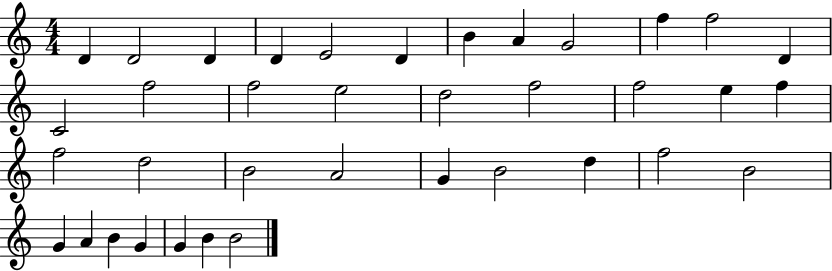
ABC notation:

X:1
T:
M:4/4
L:1/8
K:C
D2 D4 D2 | D2 E4 D2 | B2 A2 G4 | f2 f4 D2 |
C4 f4 | f4 e4 | d4 f4 | f4 e2 f2 |
f4 d4 | B4 A4 | G2 B4 d2 | f4 B4 |
G2 A2 B2 G2 | G2 B2 B4 |]